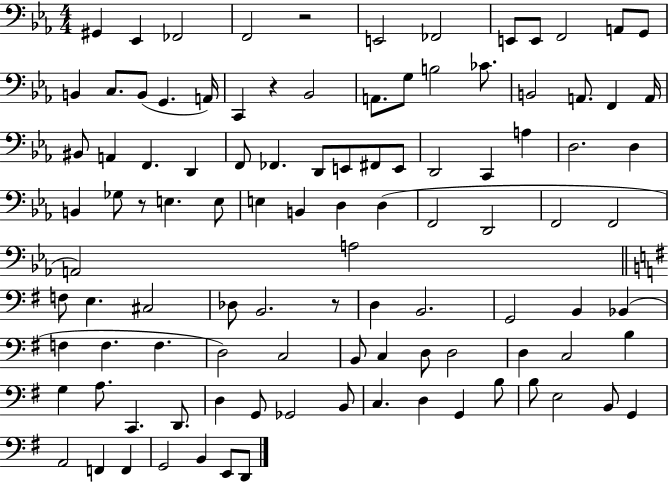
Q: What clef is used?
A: bass